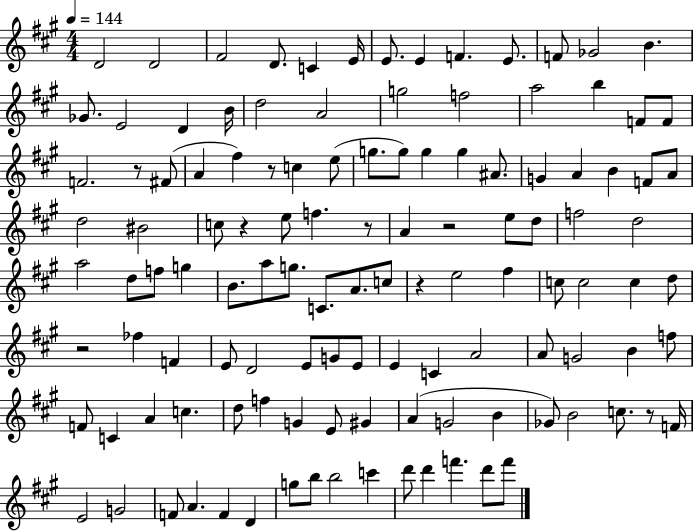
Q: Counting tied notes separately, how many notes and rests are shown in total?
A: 120